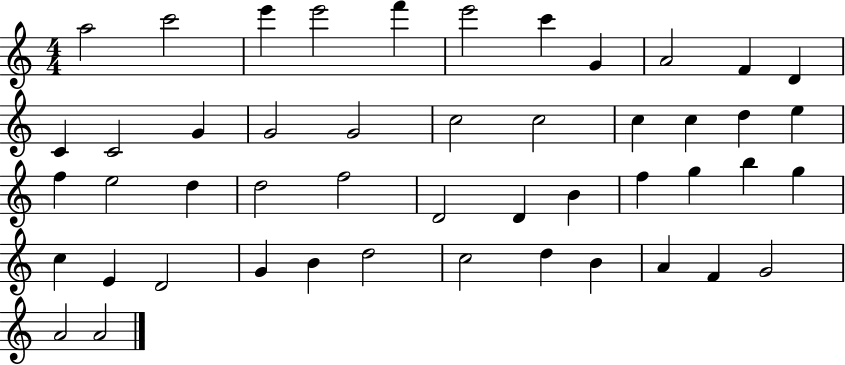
X:1
T:
M:4/4
L:1/8
K:C
a4 c'4 | e'2 e'4 f'2 | e'4 c'2 G2 | A4 F2 D2 |
C2 C4 G2 | G4 G4 | c4 c4 | c2 c2 d2 e2 |
f2 e4 d2 | d4 f4 | D4 D2 B2 | f2 g2 b2 g2 |
c2 E2 D4 | G2 B2 d4 | c4 d2 B2 | A2 F2 G4 |
A4 A4 |]